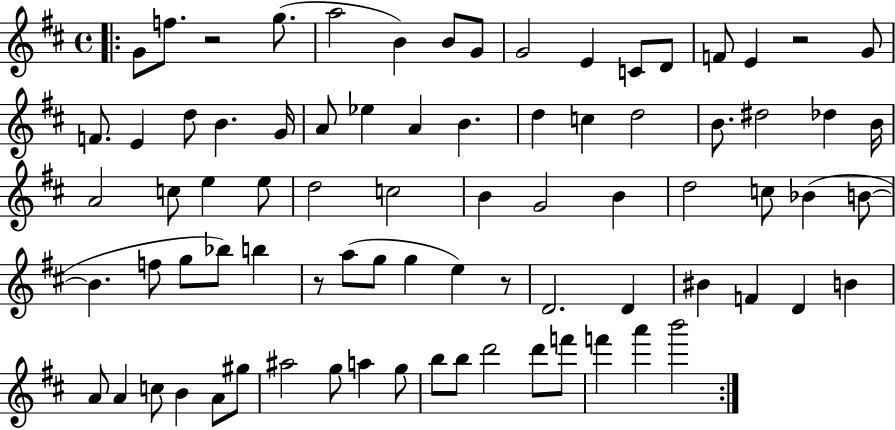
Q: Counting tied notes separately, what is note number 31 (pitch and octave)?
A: A4